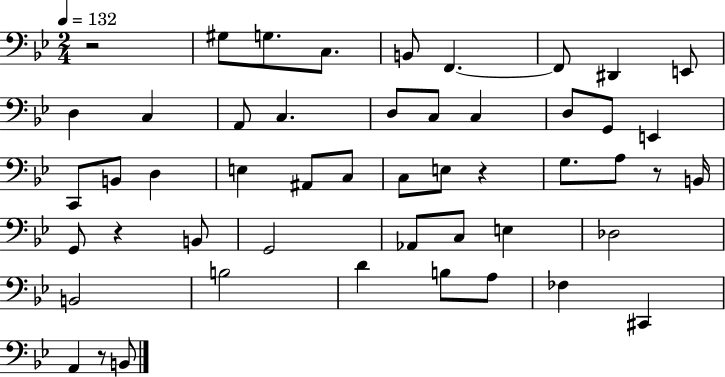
X:1
T:
M:2/4
L:1/8
Q:1/4=132
K:Bb clef=bass
z4 | ^G, =G,3/2 C,3/2 | =B,, F,,3- | F,, ^D,,2 =E,, |
D,2 C,2 | A,, C,3 | D, C, C,2 | D, G,, =E,,2 |
C,, =B,, D,2 | =E,2 ^A,, C, | C, =E, z2 | G,3/2 A, z =B,,/2 |
G,, z2 =B,, | G,,4 | _A,, C, =E,2 | _D,4 |
=B,,4 | =B,4 | D2 =B, A, | _F,2 ^C,,2 |
A,,2 z =B,, |]